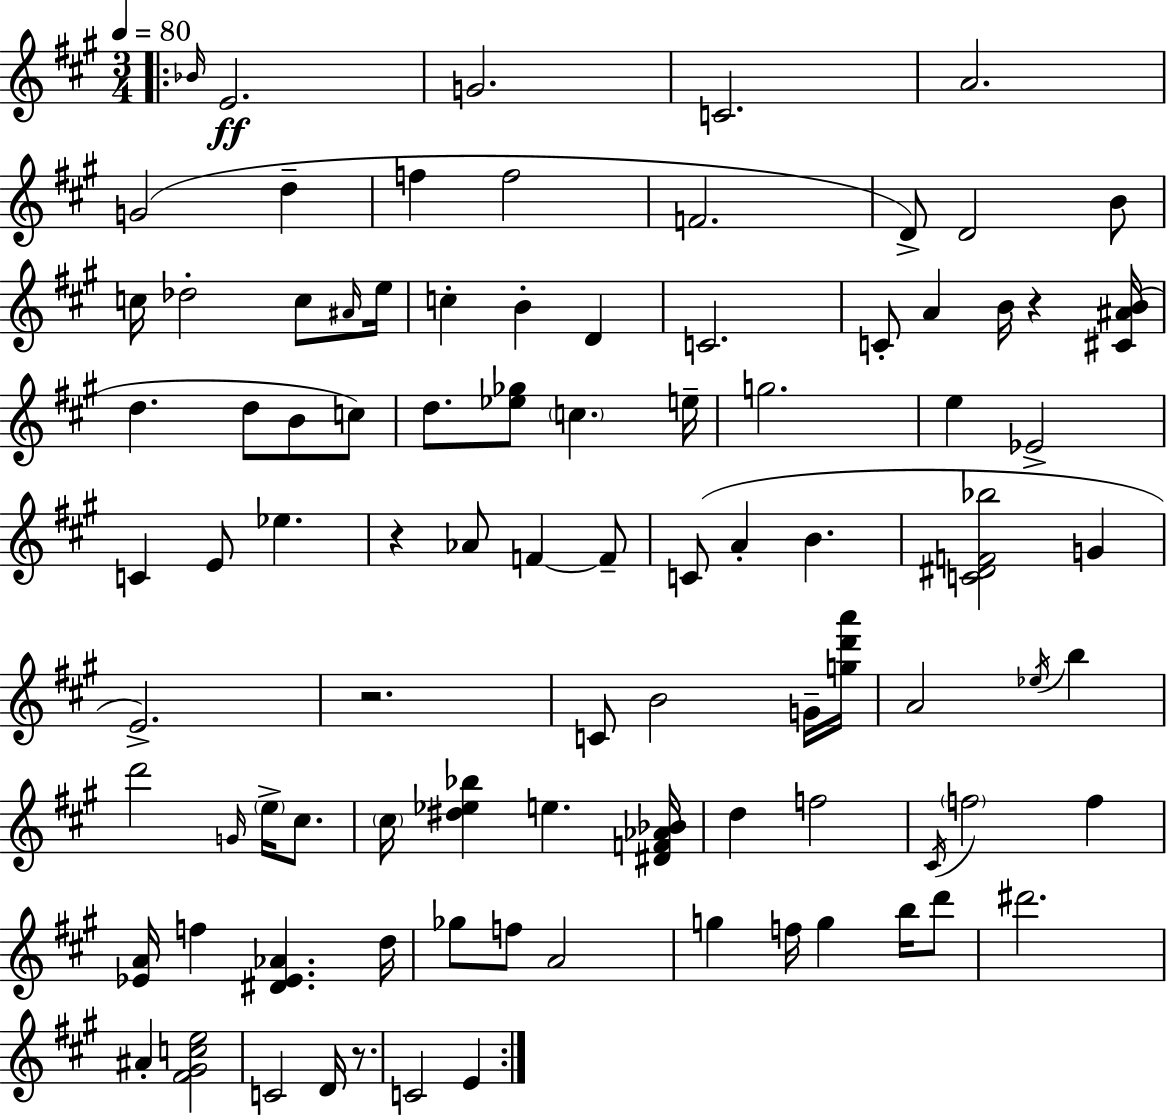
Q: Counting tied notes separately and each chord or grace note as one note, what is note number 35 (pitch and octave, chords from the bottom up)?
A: G5